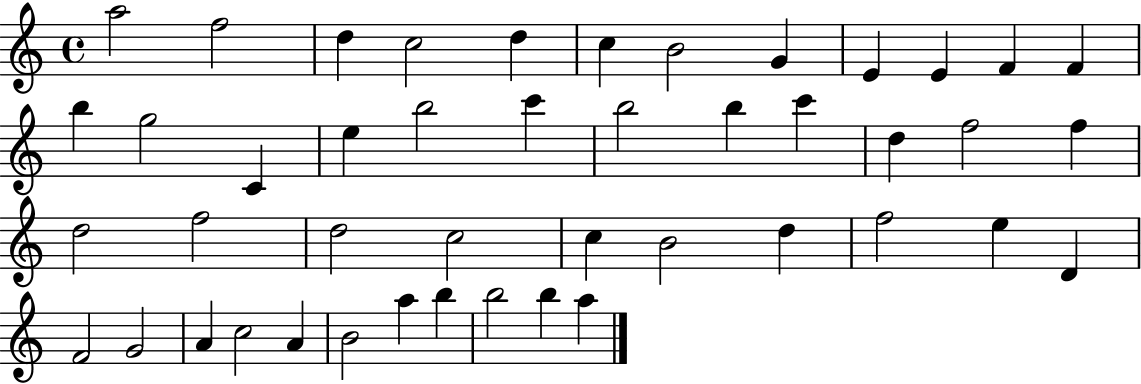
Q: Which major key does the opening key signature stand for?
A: C major